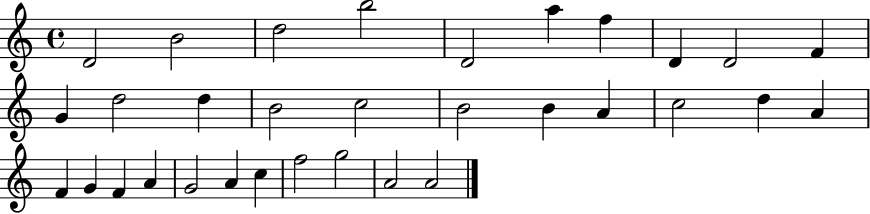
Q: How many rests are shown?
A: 0